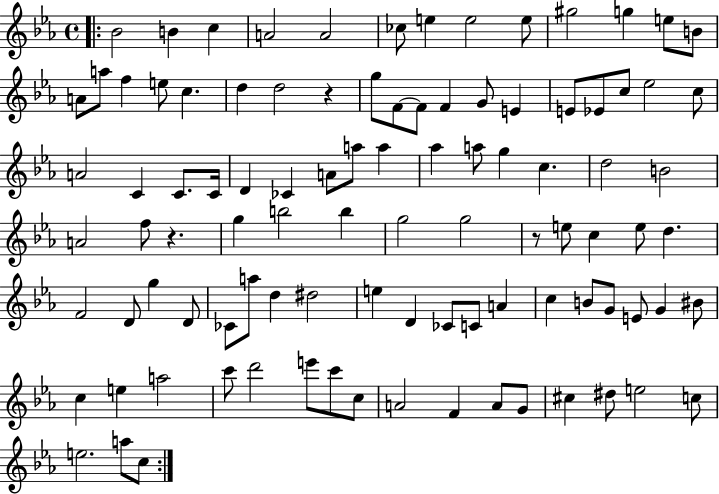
Bb4/h B4/q C5/q A4/h A4/h Cb5/e E5/q E5/h E5/e G#5/h G5/q E5/e B4/e A4/e A5/e F5/q E5/e C5/q. D5/q D5/h R/q G5/e F4/e F4/e F4/q G4/e E4/q E4/e Eb4/e C5/e Eb5/h C5/e A4/h C4/q C4/e. C4/s D4/q Cb4/q A4/e A5/e A5/q Ab5/q A5/e G5/q C5/q. D5/h B4/h A4/h F5/e R/q. G5/q B5/h B5/q G5/h G5/h R/e E5/e C5/q E5/e D5/q. F4/h D4/e G5/q D4/e Cb4/e A5/e D5/q D#5/h E5/q D4/q Cb4/e C4/e A4/q C5/q B4/e G4/e E4/e G4/q B#4/e C5/q E5/q A5/h C6/e D6/h E6/e C6/e C5/e A4/h F4/q A4/e G4/e C#5/q D#5/e E5/h C5/e E5/h. A5/e C5/e